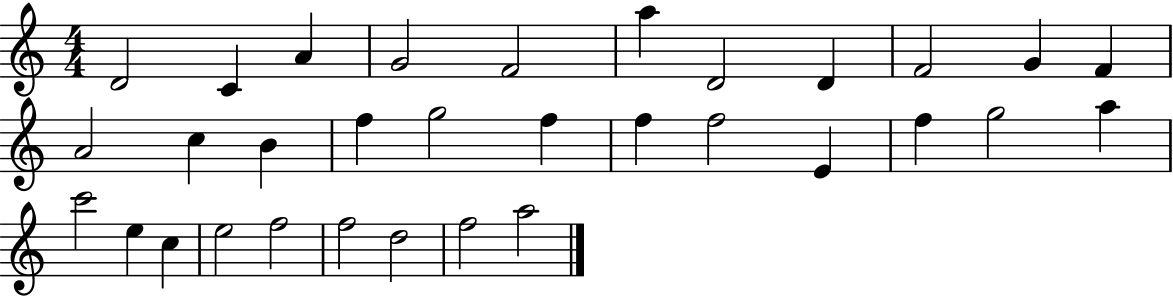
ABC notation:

X:1
T:
M:4/4
L:1/8
K:C
D4 C2 A2 | G4 F4 | a2 D4 D2 | F4 G2 F2 |
A4 c2 B2 | f2 g4 f2 | f2 f4 E2 | f2 g4 a2 |
c'4 e2 c2 | e4 f4 | f4 d4 | f4 a4 |]